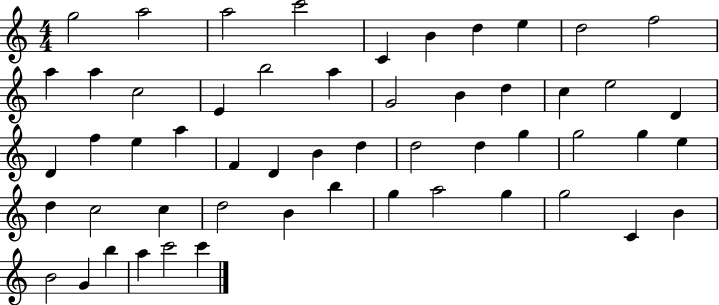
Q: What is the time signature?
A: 4/4